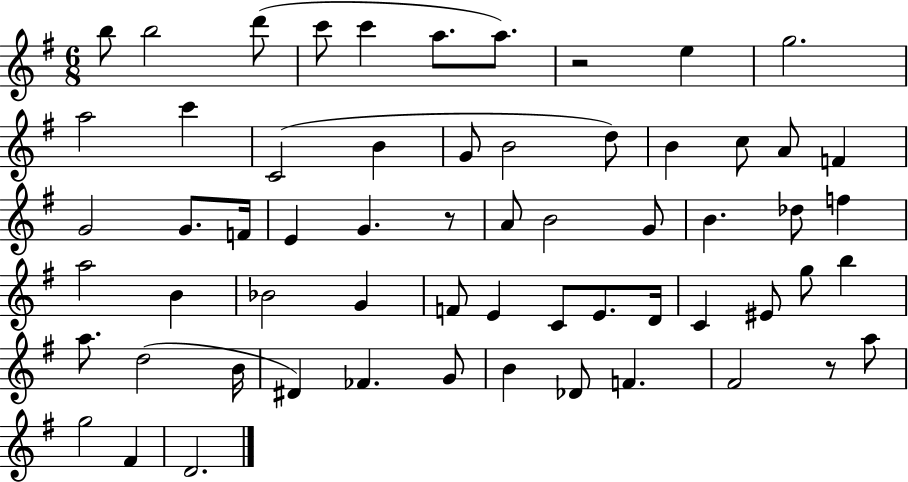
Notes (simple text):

B5/e B5/h D6/e C6/e C6/q A5/e. A5/e. R/h E5/q G5/h. A5/h C6/q C4/h B4/q G4/e B4/h D5/e B4/q C5/e A4/e F4/q G4/h G4/e. F4/s E4/q G4/q. R/e A4/e B4/h G4/e B4/q. Db5/e F5/q A5/h B4/q Bb4/h G4/q F4/e E4/q C4/e E4/e. D4/s C4/q E#4/e G5/e B5/q A5/e. D5/h B4/s D#4/q Fb4/q. G4/e B4/q Db4/e F4/q. F#4/h R/e A5/e G5/h F#4/q D4/h.